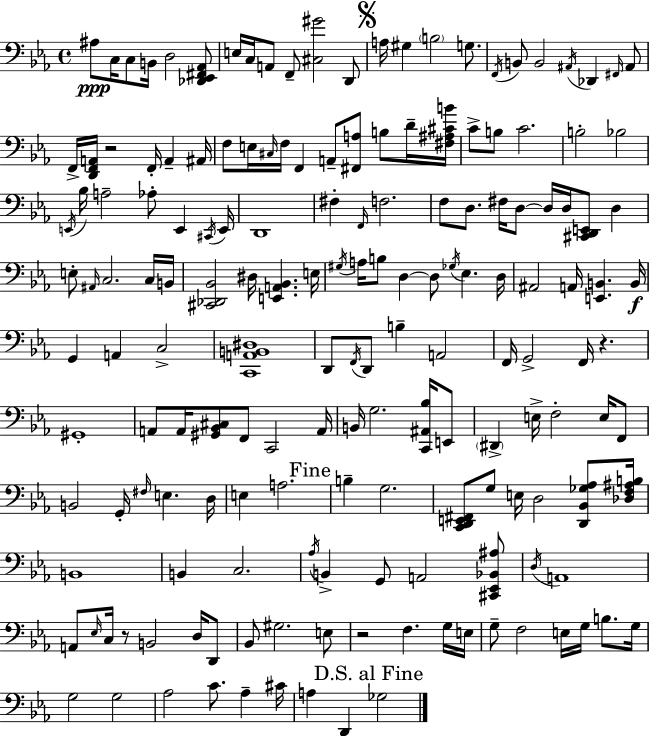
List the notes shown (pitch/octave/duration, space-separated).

A#3/e C3/s C3/e B2/s D3/h [Db2,Eb2,F#2,Ab2]/e E3/s C3/s A2/e F2/e [C#3,G#4]/h D2/e A3/s G#3/q B3/h G3/e. {F2/s} B2/e B2/h {A#2/s} Db2/q {F#2/s} A#2/e F2/s [D2,F2,A2]/s R/h F2/s A2/q A#2/s F3/e E3/s {C#3/s} F3/s F2/q A2/e [F#2,A3]/e B3/e D4/s [F#3,A#3,C#4,B4]/s C4/e B3/e C4/h. B3/h Bb3/h {E2/s} Bb3/s A3/h Ab3/e E2/q {C#2/s} E2/s D2/w F#3/q {F2/s} F3/h. F3/e D3/e. F#3/s D3/e D3/s D3/s [C#2,D2,E2]/e D3/q E3/e {A#2/s} C3/h. C3/s B2/s [C#2,Db2,Bb2]/h D#3/s [E2,A2,Bb2]/q. E3/s {G#3/s} A3/s B3/e D3/q D3/e {Gb3/s} Eb3/q. D3/s A#2/h A2/s [E2,B2]/q. B2/s G2/q A2/q C3/h [C2,A2,B2,D#3]/w D2/e {F2/s} D2/e B3/q A2/h F2/s G2/h F2/s R/q. G#2/w A2/e A2/s [G#2,Bb2,C#3]/e F2/e C2/h A2/s B2/s G3/h. [C2,A#2,Bb3]/s E2/e D#2/q E3/s F3/h E3/s F2/e B2/h G2/s {F#3/s} E3/q. D3/s E3/q A3/h. B3/q G3/h. [C2,D2,E2,F#2]/e G3/e E3/s D3/h [D2,Bb2,Gb3,Ab3]/e [Db3,F3,A#3,B3]/s B2/w B2/q C3/h. {Ab3/s} B2/q G2/e A2/h [C#2,Eb2,Bb2,A#3]/e {D3/s} A2/w A2/e {Eb3/s} C3/s R/e B2/h D3/s D2/e Bb2/e G#3/h. E3/e R/h F3/q. G3/s E3/s G3/e F3/h E3/s G3/s B3/e. G3/s G3/h G3/h Ab3/h C4/e. Ab3/q C#4/s A3/q D2/q Gb3/h